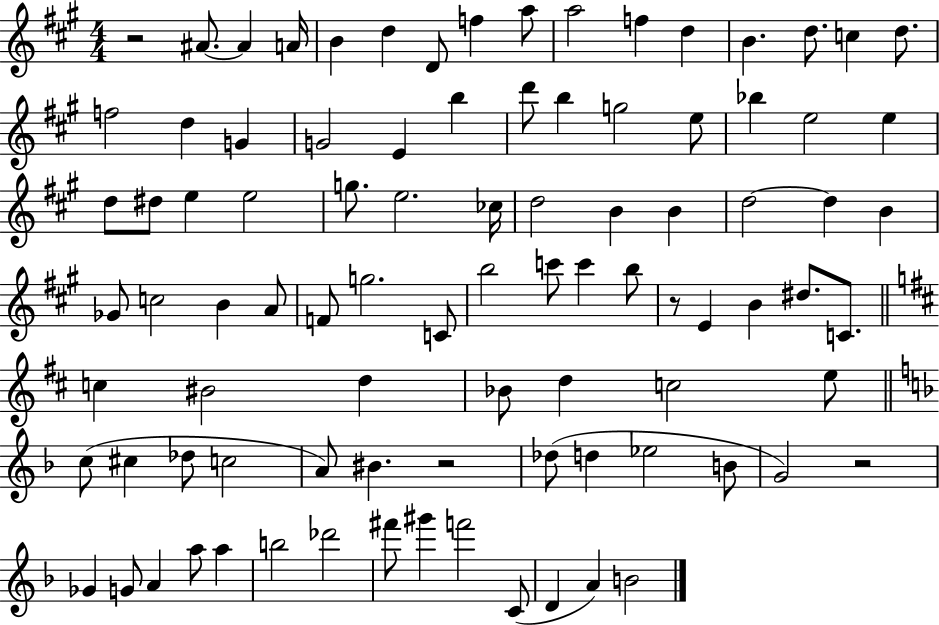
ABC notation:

X:1
T:
M:4/4
L:1/8
K:A
z4 ^A3/2- ^A2 =A/2 | B2 d2 D =f2 a | a4 =f2 d2 | B3 d3/2 =c2 d3/2 |
=f4 d2 =G2 | =G4 E2 b2 | d' b2 =g4 e | _b2 e4 e2 |
d ^d e2 e4 | =g3/2 e6 _c/2 | d4 B2 B2 | d4- d2 B2 |
_G =c4 B2 A | =F =g6 =C | b4 =c' =c'2 b | z E2 B2 ^d3/2 =C3/2 ||
K:D
=c2 ^B4 d2 | _B d2 =c4 e ||
K:Dm
(c ^c2 _d =c4 | A) ^B3 z4 | (_d =d2 _e4 =B | G4) z4 |
_G2 =G A2 a a2 | =b4 _d'4 | ^f' ^g'2 =f'4 (C | D2 A2) =B4 |]